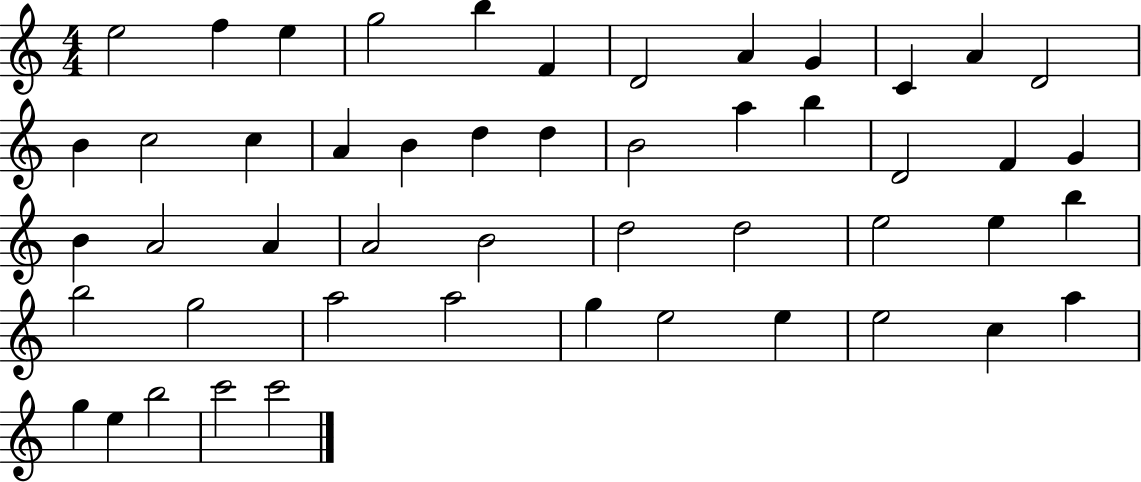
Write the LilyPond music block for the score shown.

{
  \clef treble
  \numericTimeSignature
  \time 4/4
  \key c \major
  e''2 f''4 e''4 | g''2 b''4 f'4 | d'2 a'4 g'4 | c'4 a'4 d'2 | \break b'4 c''2 c''4 | a'4 b'4 d''4 d''4 | b'2 a''4 b''4 | d'2 f'4 g'4 | \break b'4 a'2 a'4 | a'2 b'2 | d''2 d''2 | e''2 e''4 b''4 | \break b''2 g''2 | a''2 a''2 | g''4 e''2 e''4 | e''2 c''4 a''4 | \break g''4 e''4 b''2 | c'''2 c'''2 | \bar "|."
}